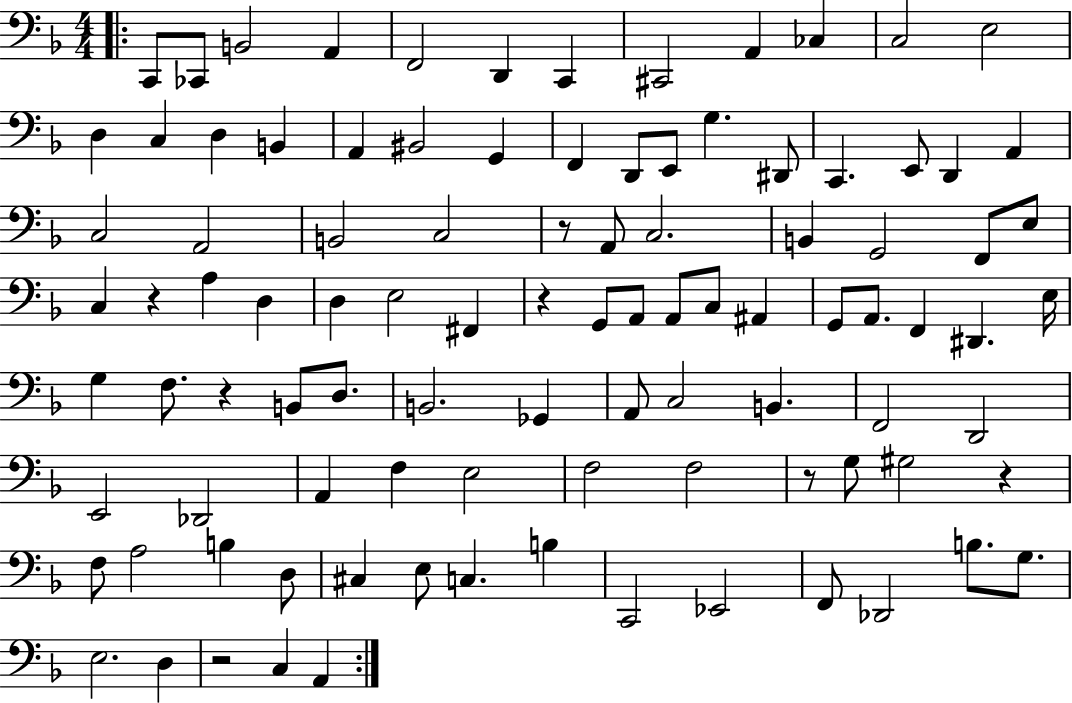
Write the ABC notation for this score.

X:1
T:
M:4/4
L:1/8
K:F clef=bass
|: C,, _C,, =B,,4 A,,2 | F,,4 D,,2 C,,2 | ^C,,4 A,,2 _C,2 | C,4 E,4 |
D,2 C,2 D,2 =B,,2 | A,,2 ^B,,4 G,,2 | F,,2 D,, E,, G,3 ^D,, | C,,3 E,, D,,2 A,,2 |
C,4 A,,4 | =B,,4 C,4 | z A,, C,6 | =B,,2 G,,4 F,, E, |
C,2 z2 A,2 D,2 | D,2 E,4 ^F,,2 | z2 G,, A,, A,, C, ^A,,2 | G,, A,,3/2 F,,2 ^D,,3 E,/2 |
G,2 F,3/2 z2 =B,, D,3/2 | =B,,6 _G,,2 | A,, C,4 =B,,3 | F,,4 D,,4 |
E,,4 _D,,4 | A,,2 F,2 E,4 | F,4 F,4 | z G, ^G,4 z2 |
F, A,4 =B,2 D, | ^C,2 E, =C,3 =B,2 | C,,4 _E,,4 | F,, _D,,4 =B,3/2 G,3/2 |
E,6 D,2 | z4 C,2 A,,2 :|